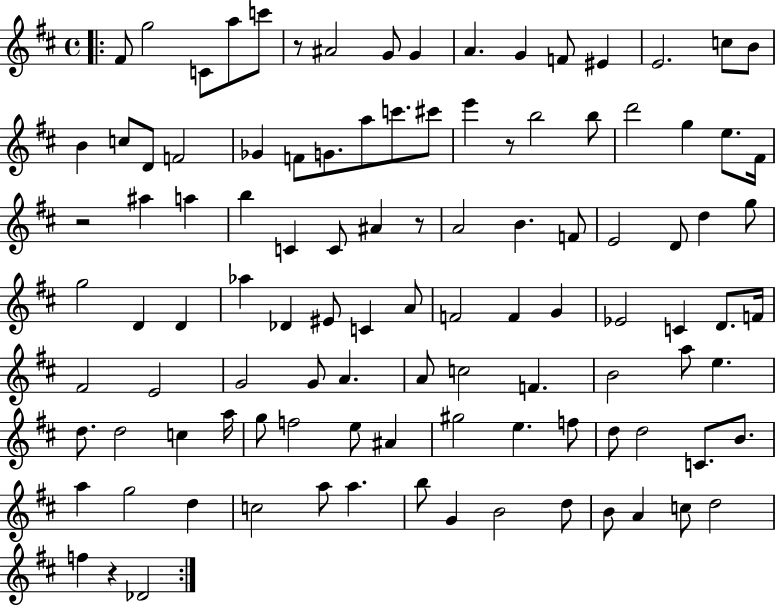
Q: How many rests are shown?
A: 5